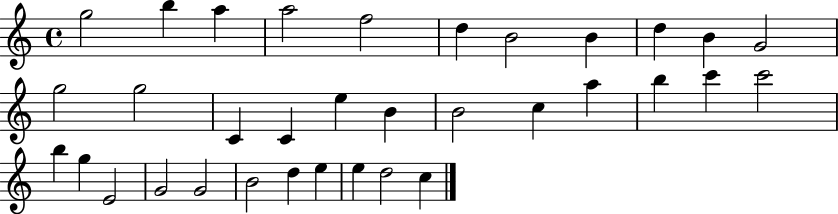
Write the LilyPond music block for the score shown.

{
  \clef treble
  \time 4/4
  \defaultTimeSignature
  \key c \major
  g''2 b''4 a''4 | a''2 f''2 | d''4 b'2 b'4 | d''4 b'4 g'2 | \break g''2 g''2 | c'4 c'4 e''4 b'4 | b'2 c''4 a''4 | b''4 c'''4 c'''2 | \break b''4 g''4 e'2 | g'2 g'2 | b'2 d''4 e''4 | e''4 d''2 c''4 | \break \bar "|."
}